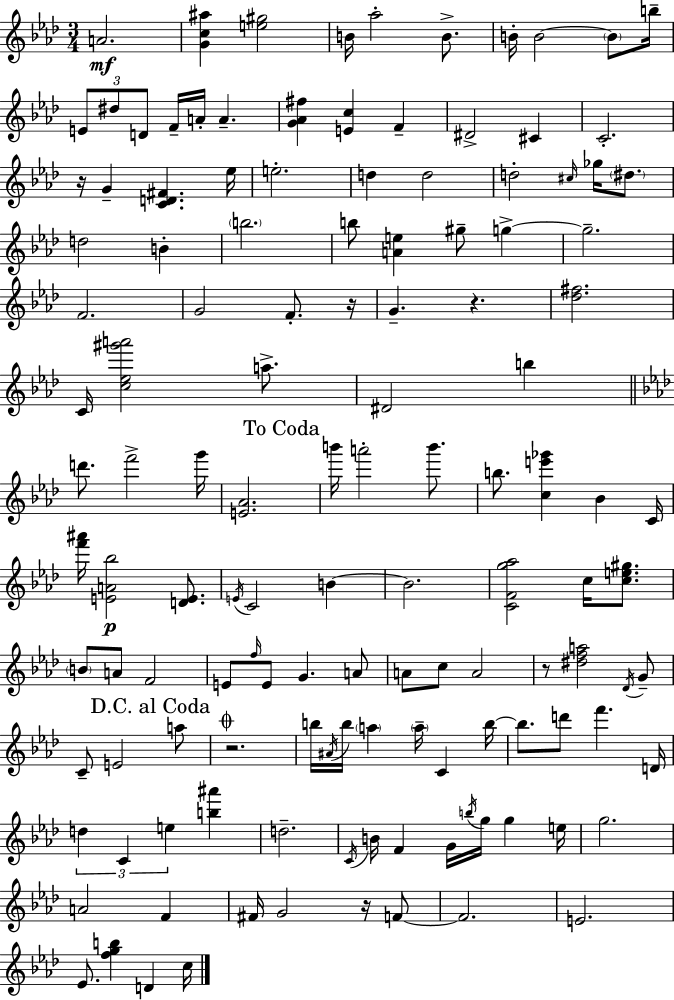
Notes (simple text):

A4/h. [G4,C5,A#5]/q [E5,G#5]/h B4/s Ab5/h B4/e. B4/s B4/h B4/e B5/s 3(E4/e D#5/e D4/e) F4/s A4/s A4/q. [G4,Ab4,F#5]/q [E4,C5]/q F4/q D#4/h C#4/q C4/h. R/s G4/q [C4,D4,F#4]/q. Eb5/s E5/h. D5/q D5/h D5/h {C#5/s} Gb5/s D#5/e. D5/h B4/q B5/h. B5/e [A4,E5]/q G#5/e G5/q G5/h. F4/h. G4/h F4/e. R/s G4/q. R/q. [Db5,F#5]/h. C4/s [C5,Eb5,G#6,A6]/h A5/e. D#4/h B5/q D6/e. F6/h G6/s [E4,Ab4]/h. B6/s A6/h B6/e. B5/e. [C5,E6,Gb6]/q Bb4/q C4/s [F6,A#6]/s [E4,A4,Bb5]/h [D4,E4]/e. {E4/s} C4/h B4/q B4/h. [C4,F4,G5,Ab5]/h C5/s [C5,E5,G#5]/e. B4/e A4/e F4/h E4/e {F5/s} E4/e G4/q. A4/e A4/e C5/e A4/h R/e [D#5,F5,A5]/h {Db4/s} G4/e C4/e E4/h A5/e R/h. B5/s {A#4/s} B5/s A5/q A5/s C4/q B5/s B5/e. D6/e F6/q. D4/s 3(D5/q C4/q E5/q) [B5,A#6]/q D5/h. {C4/s} B4/s F4/q G4/s {B5/s} G5/s G5/q E5/s G5/h. A4/h F4/q F#4/s G4/h R/s F4/e F4/h. E4/h. Eb4/e. [F5,G5,B5]/q D4/q C5/s